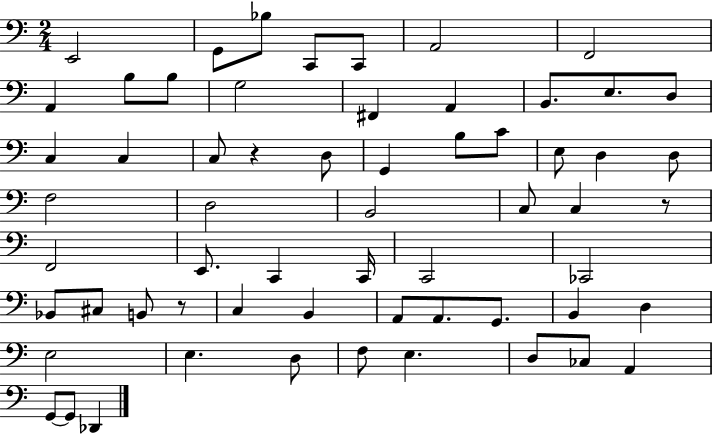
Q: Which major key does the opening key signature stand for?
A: C major